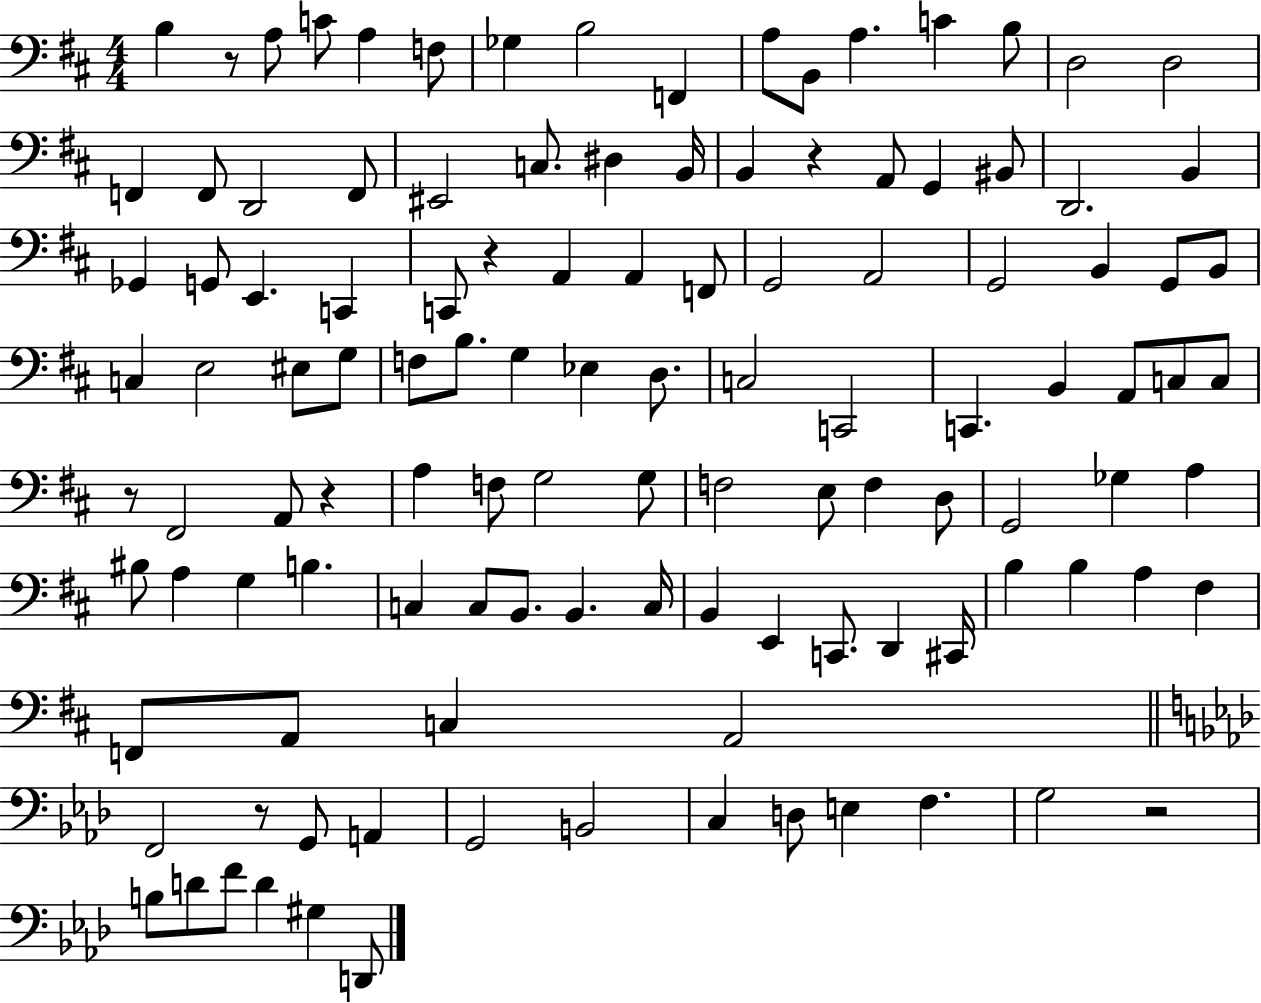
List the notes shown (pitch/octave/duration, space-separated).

B3/q R/e A3/e C4/e A3/q F3/e Gb3/q B3/h F2/q A3/e B2/e A3/q. C4/q B3/e D3/h D3/h F2/q F2/e D2/h F2/e E#2/h C3/e. D#3/q B2/s B2/q R/q A2/e G2/q B#2/e D2/h. B2/q Gb2/q G2/e E2/q. C2/q C2/e R/q A2/q A2/q F2/e G2/h A2/h G2/h B2/q G2/e B2/e C3/q E3/h E#3/e G3/e F3/e B3/e. G3/q Eb3/q D3/e. C3/h C2/h C2/q. B2/q A2/e C3/e C3/e R/e F#2/h A2/e R/q A3/q F3/e G3/h G3/e F3/h E3/e F3/q D3/e G2/h Gb3/q A3/q B#3/e A3/q G3/q B3/q. C3/q C3/e B2/e. B2/q. C3/s B2/q E2/q C2/e. D2/q C#2/s B3/q B3/q A3/q F#3/q F2/e A2/e C3/q A2/h F2/h R/e G2/e A2/q G2/h B2/h C3/q D3/e E3/q F3/q. G3/h R/h B3/e D4/e F4/e D4/q G#3/q D2/e